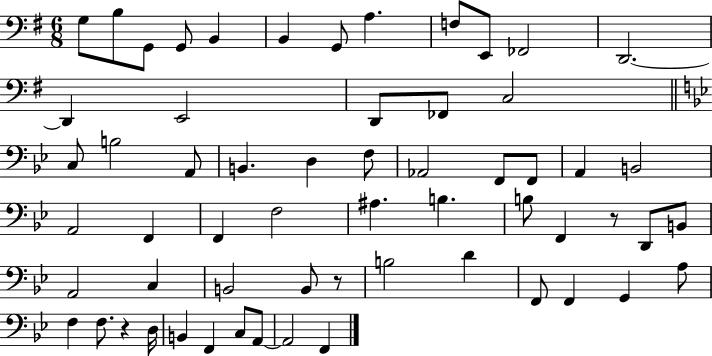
{
  \clef bass
  \numericTimeSignature
  \time 6/8
  \key g \major
  g8 b8 g,8 g,8 b,4 | b,4 g,8 a4. | f8 e,8 fes,2 | d,2.~ | \break d,4 e,2 | d,8 fes,8 c2 | \bar "||" \break \key bes \major c8 b2 a,8 | b,4. d4 f8 | aes,2 f,8 f,8 | a,4 b,2 | \break a,2 f,4 | f,4 f2 | ais4. b4. | b8 f,4 r8 d,8 b,8 | \break a,2 c4 | b,2 b,8 r8 | b2 d'4 | f,8 f,4 g,4 a8 | \break f4 f8. r4 d16 | b,4 f,4 c8 a,8~ | a,2 f,4 | \bar "|."
}